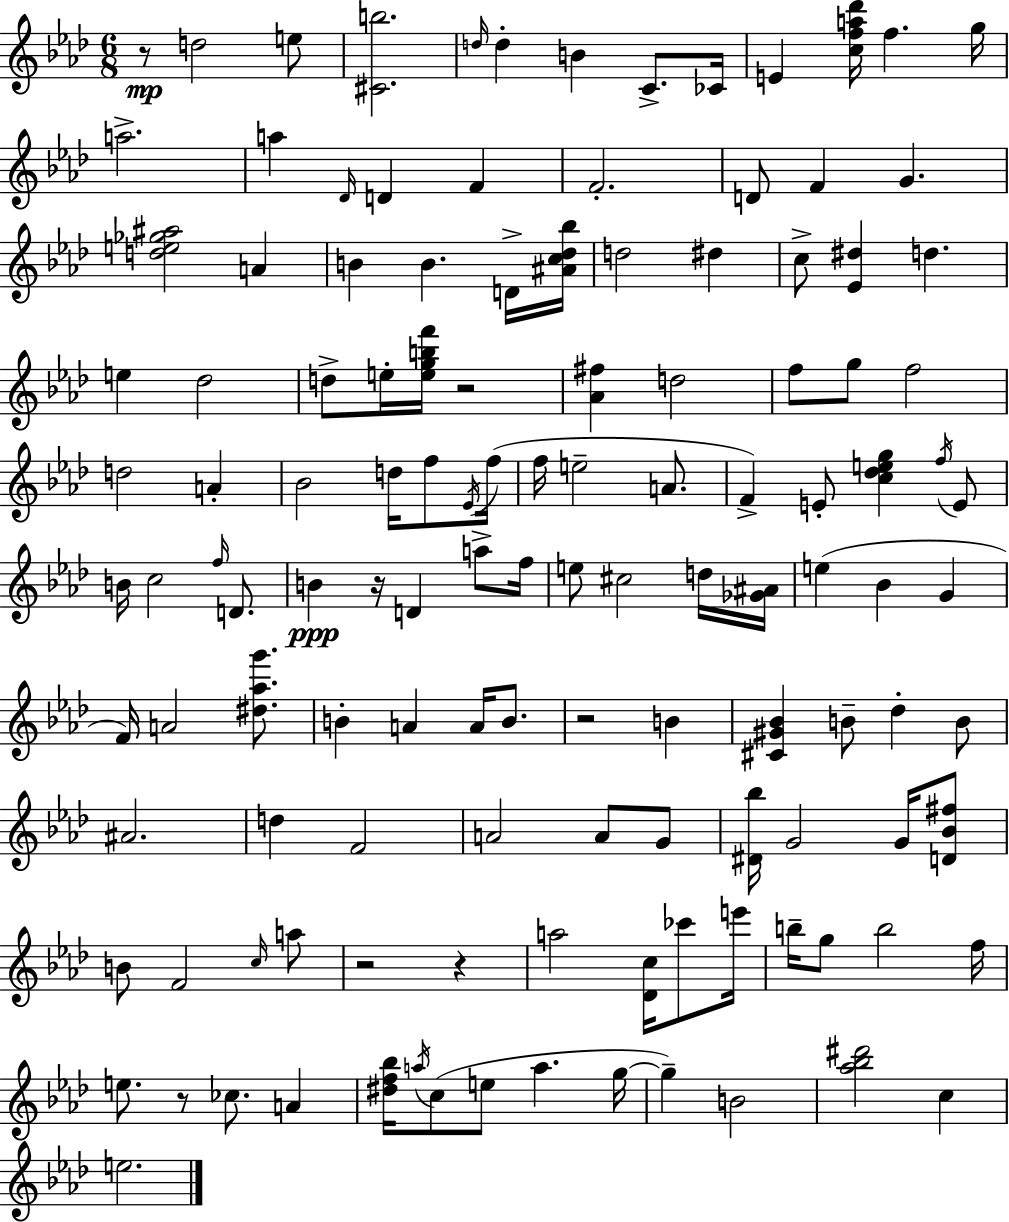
{
  \clef treble
  \numericTimeSignature
  \time 6/8
  \key f \minor
  r8\mp d''2 e''8 | <cis' b''>2. | \grace { d''16 } d''4-. b'4 c'8.-> ces'16 | e'4 <c'' f'' a'' des'''>16 f''4. g''16 | \break a''2.-> | a''4 \grace { des'16 } d'4 f'4 | f'2.-. | d'8 f'4 g'4. | \break <d'' e'' ges'' ais''>2 a'4 | b'4 b'4. d'16-> <ais' c'' des'' bes''>16 | d''2 dis''4 | c''8-> <ees' dis''>4 d''4. | \break e''4 des''2 | d''8-> e''16-. <e'' g'' b'' f'''>16 r2 | <aes' fis''>4 d''2 | f''8 g''8 f''2 | \break d''2 a'4-. | bes'2 d''16 f''8 \acciaccatura { ees'16 }( f''16 | f''16 e''2-- a'8. | f'4->) e'8-. <c'' des'' e'' g''>4 \acciaccatura { f''16 } e'8 | \break b'16 c''2 \grace { f''16 } d'8. | b'4\ppp r16 d'4 a''8-> f''16 | e''8 cis''2 d''16 <ges' ais'>16 | e''4( bes'4 g'4 | \break f'16) a'2 <dis'' aes'' g'''>8. | b'4-. a'4 a'16 b'8. | r2 b'4 | <cis' gis' bes'>4 b'8-- des''4-. b'8 | \break ais'2. | d''4 f'2 | a'2 a'8 g'8 | <dis' bes''>16 g'2 g'16 <d' bes' fis''>8 | \break b'8 f'2 \grace { c''16 } a''8 | r2 r4 | a''2 <des' c''>16 ces'''8 e'''16 | b''16-- g''8 b''2 f''16 | \break e''8. r8 ces''8. a'4 | <dis'' f'' bes''>16 \acciaccatura { a''16 } c''8( e''8 a''4. g''16~ | g''4--) b'2 | <aes'' bes'' dis'''>2 c''4 | \break e''2. | \bar "|."
}